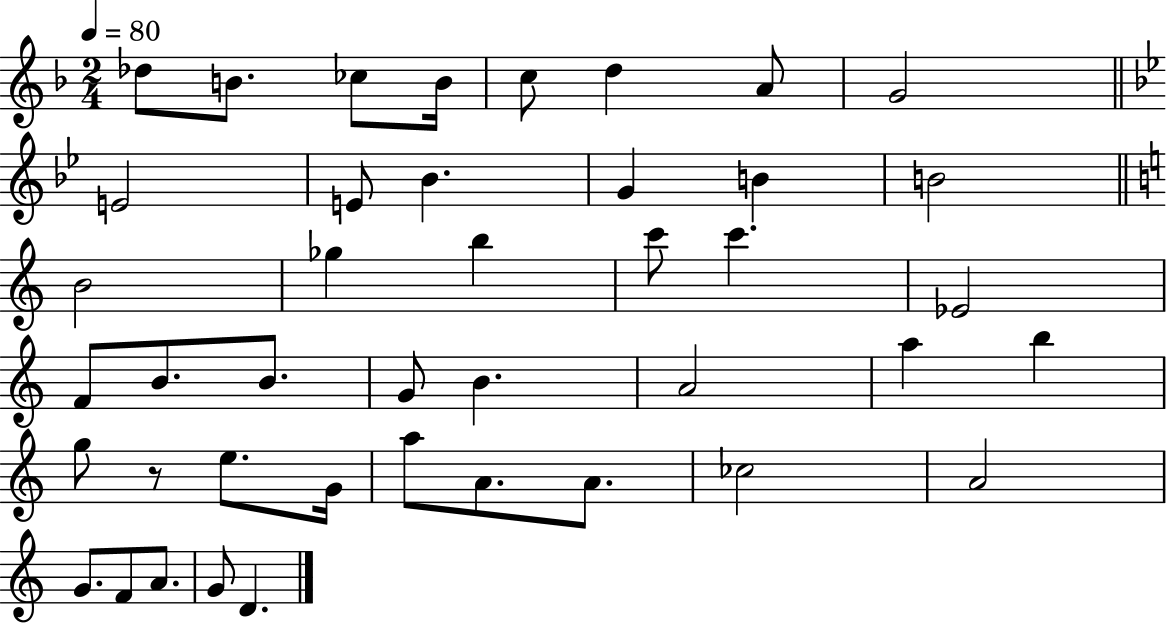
{
  \clef treble
  \numericTimeSignature
  \time 2/4
  \key f \major
  \tempo 4 = 80
  des''8 b'8. ces''8 b'16 | c''8 d''4 a'8 | g'2 | \bar "||" \break \key bes \major e'2 | e'8 bes'4. | g'4 b'4 | b'2 | \break \bar "||" \break \key a \minor b'2 | ges''4 b''4 | c'''8 c'''4. | ees'2 | \break f'8 b'8. b'8. | g'8 b'4. | a'2 | a''4 b''4 | \break g''8 r8 e''8. g'16 | a''8 a'8. a'8. | ces''2 | a'2 | \break g'8. f'8 a'8. | g'8 d'4. | \bar "|."
}